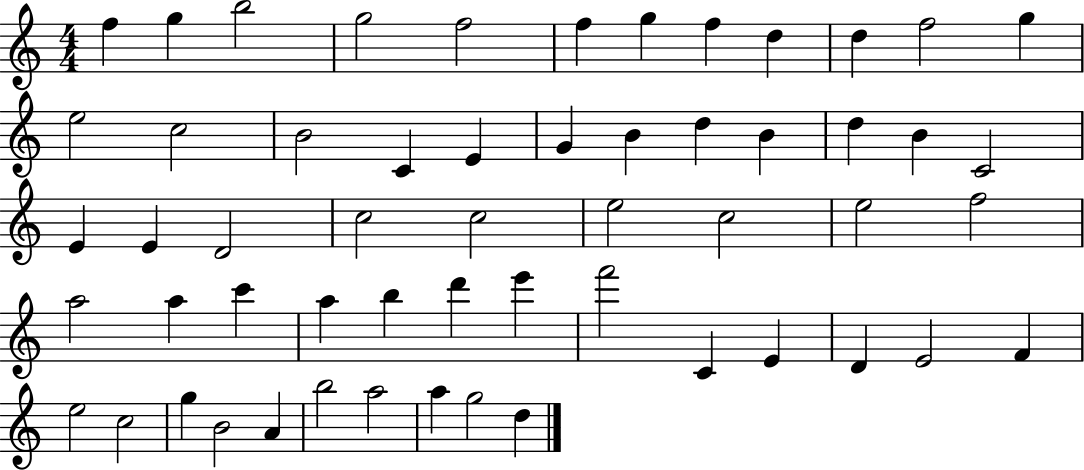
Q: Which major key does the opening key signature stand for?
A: C major